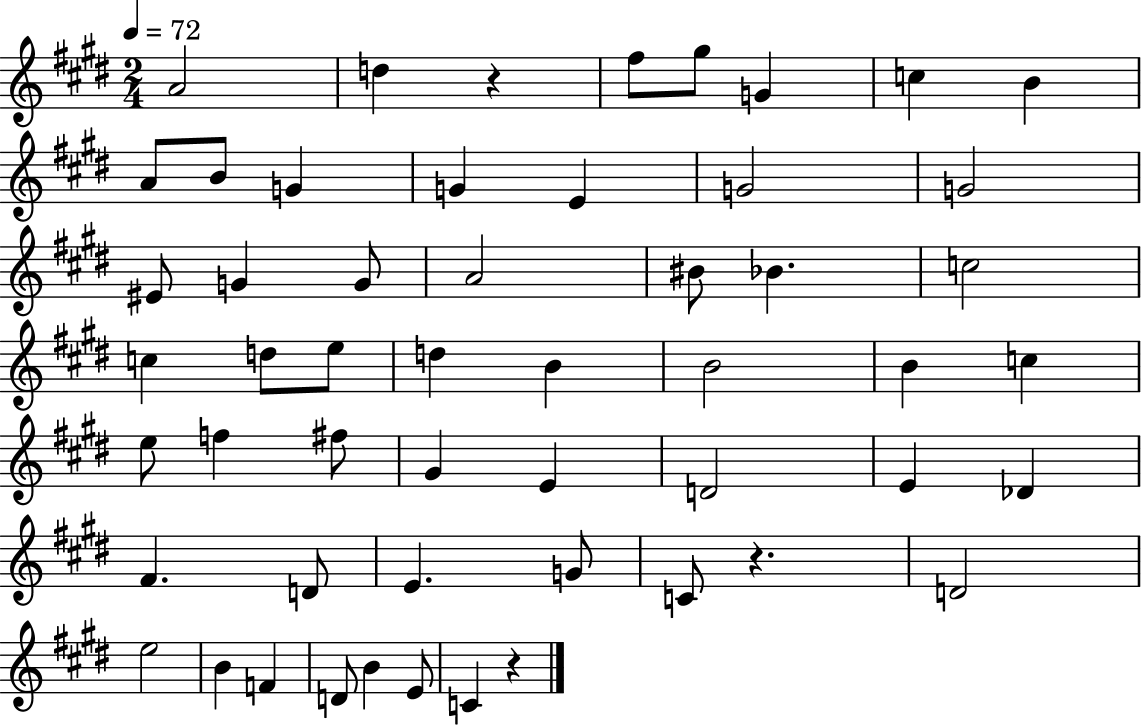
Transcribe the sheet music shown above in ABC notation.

X:1
T:
M:2/4
L:1/8
Q:1/4=72
K:E
A4 | =d2 z2 | f g =G2 | =c2 B2 |
A B =G2 | =G2 E2 | =G4 | =G4 |
^E =G2 =G | A4 | ^B _B3 | =c4 |
=c2 =d e | =d2 B2 | B4 | B2 =c2 |
e =f2 ^f | G2 E2 | =D4 | E2 _D2 |
F3 =D | E3 =G | =C z3 | =D4 |
e4 | B2 =F2 | =D B2 E | =C2 z2 |]